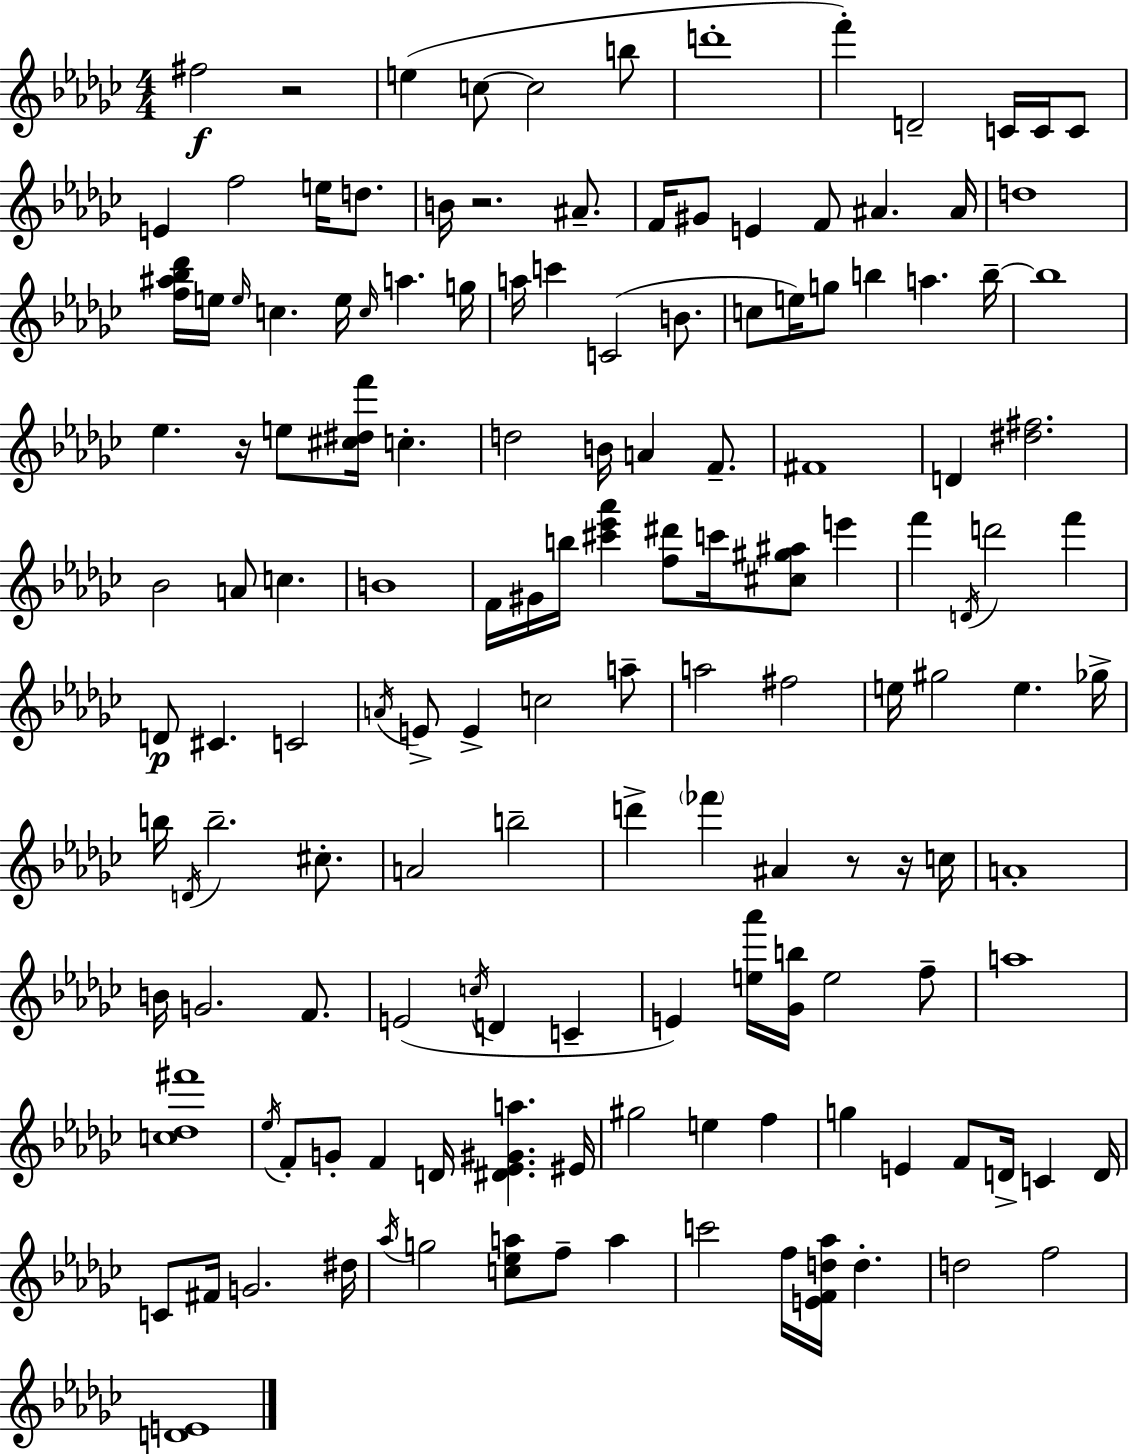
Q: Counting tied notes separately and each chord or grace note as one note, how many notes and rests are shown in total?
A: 146